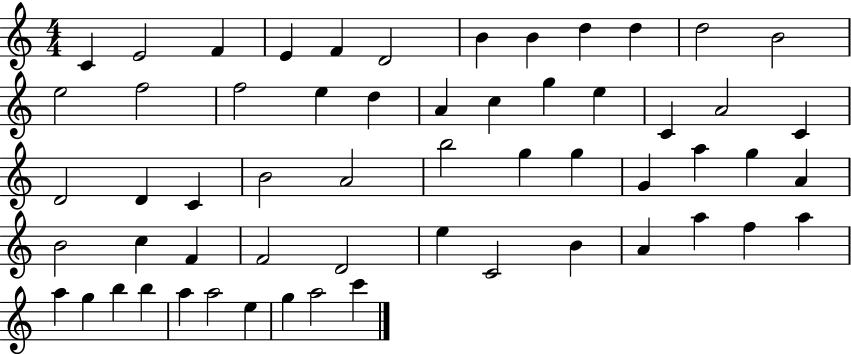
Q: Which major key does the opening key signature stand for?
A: C major